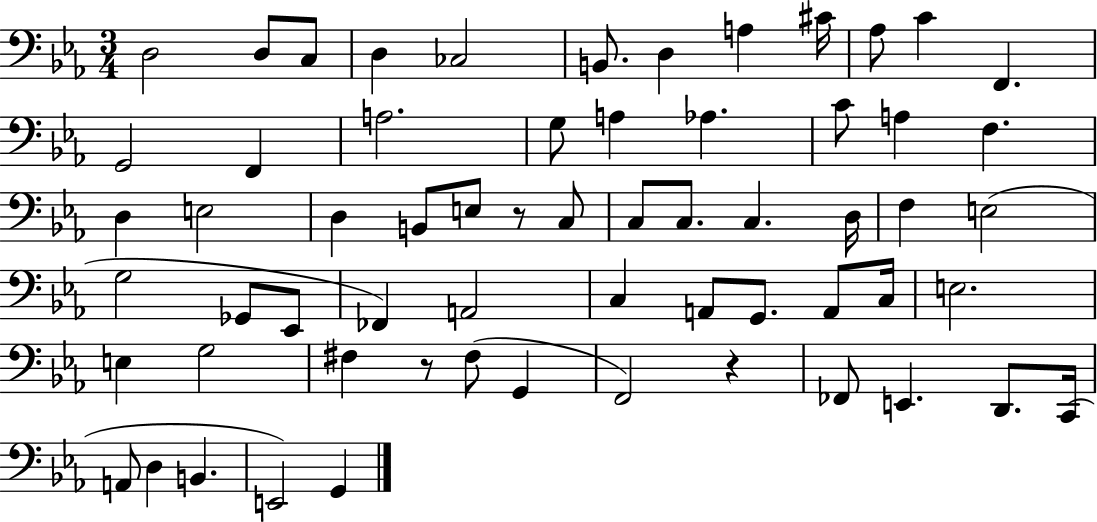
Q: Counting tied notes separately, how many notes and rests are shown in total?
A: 62